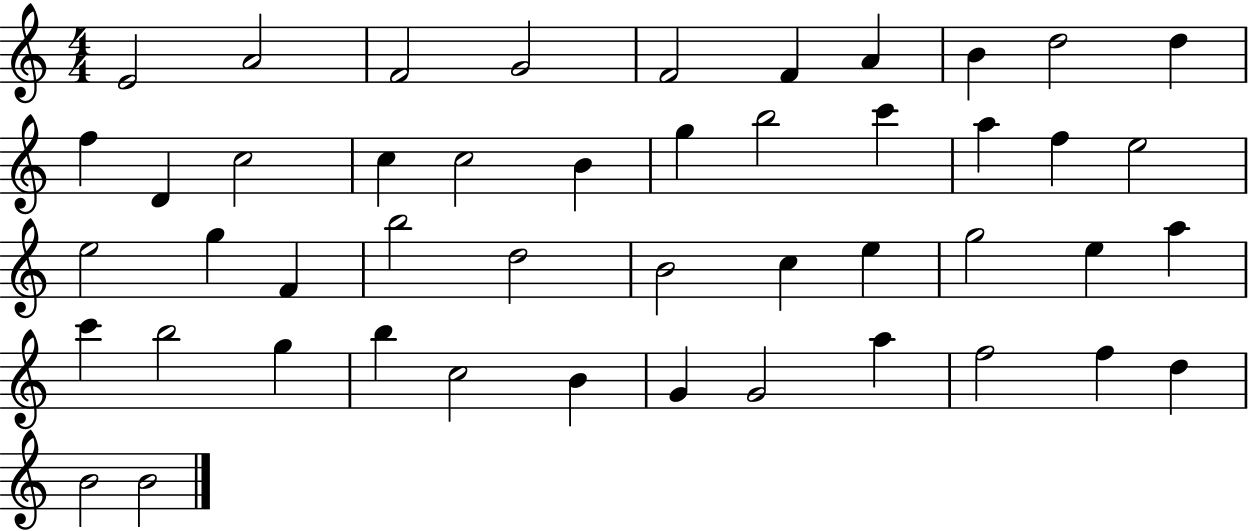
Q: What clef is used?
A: treble